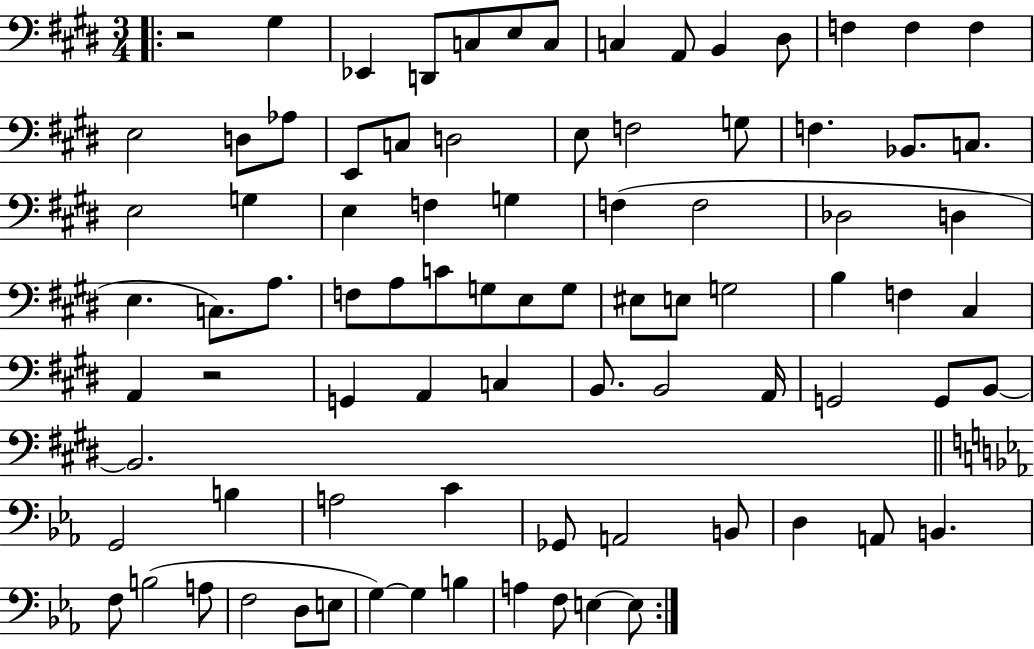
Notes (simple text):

R/h G#3/q Eb2/q D2/e C3/e E3/e C3/e C3/q A2/e B2/q D#3/e F3/q F3/q F3/q E3/h D3/e Ab3/e E2/e C3/e D3/h E3/e F3/h G3/e F3/q. Bb2/e. C3/e. E3/h G3/q E3/q F3/q G3/q F3/q F3/h Db3/h D3/q E3/q. C3/e. A3/e. F3/e A3/e C4/e G3/e E3/e G3/e E#3/e E3/e G3/h B3/q F3/q C#3/q A2/q R/h G2/q A2/q C3/q B2/e. B2/h A2/s G2/h G2/e B2/e B2/h. G2/h B3/q A3/h C4/q Gb2/e A2/h B2/e D3/q A2/e B2/q. F3/e B3/h A3/e F3/h D3/e E3/e G3/q G3/q B3/q A3/q F3/e E3/q E3/e